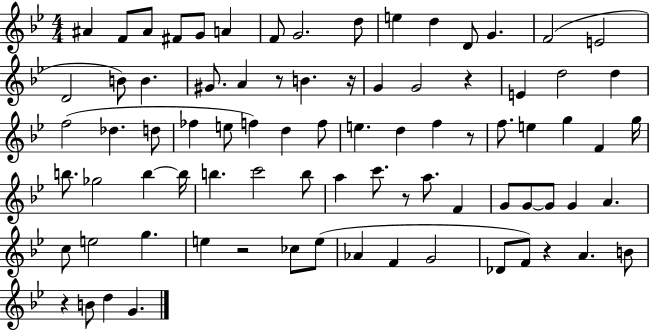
A#4/q F4/e A#4/e F#4/e G4/e A4/q F4/e G4/h. D5/e E5/q D5/q D4/e G4/q. F4/h E4/h D4/h B4/e B4/q. G#4/e. A4/q R/e B4/q. R/s G4/q G4/h R/q E4/q D5/h D5/q F5/h Db5/q. D5/e Fb5/q E5/e F5/q D5/q F5/e E5/q. D5/q F5/q R/e F5/e. E5/q G5/q F4/q G5/s B5/e. Gb5/h B5/q B5/s B5/q. C6/h B5/e A5/q C6/e. R/e A5/e. F4/q G4/e G4/e G4/e G4/q A4/q. C5/e E5/h G5/q. E5/q R/h Cb5/e E5/e Ab4/q F4/q G4/h Db4/e F4/e R/q A4/q. B4/e R/q B4/e D5/q G4/q.